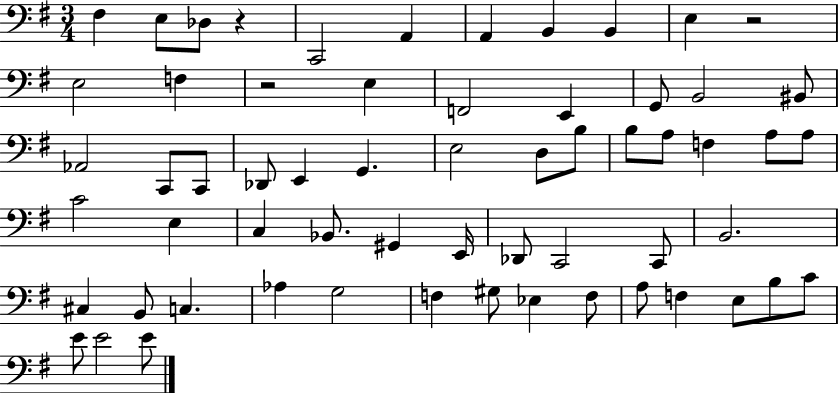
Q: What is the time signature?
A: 3/4